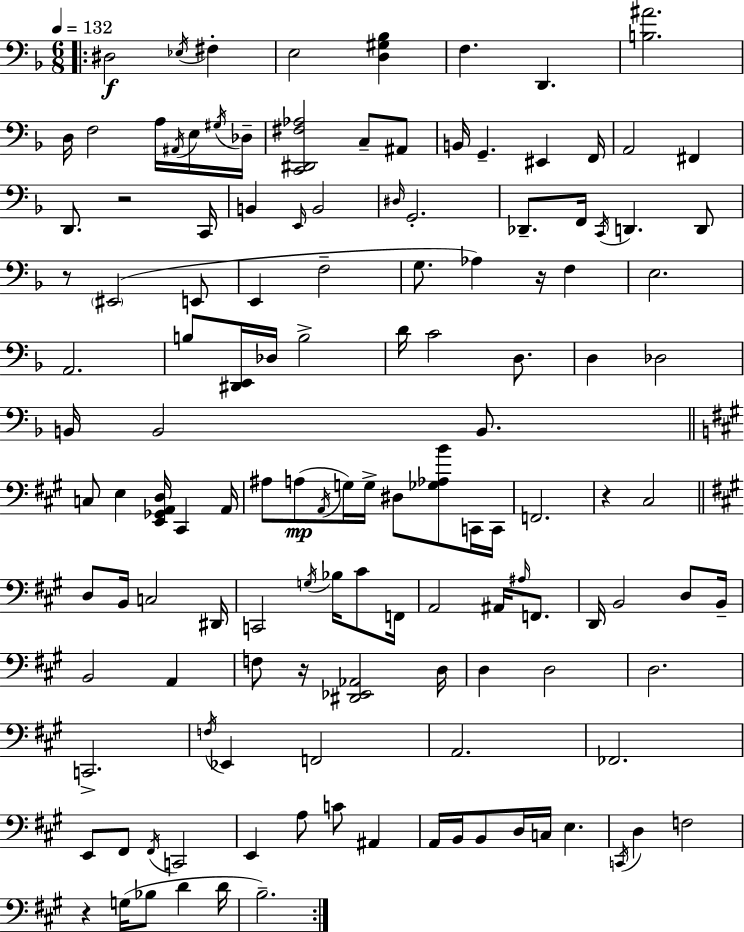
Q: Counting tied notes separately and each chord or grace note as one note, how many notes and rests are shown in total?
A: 132